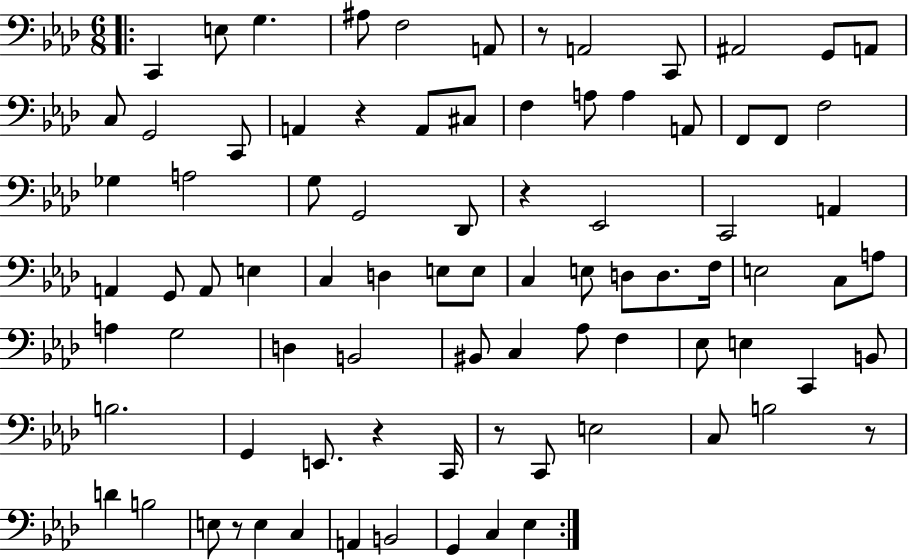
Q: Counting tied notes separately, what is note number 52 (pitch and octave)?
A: B2